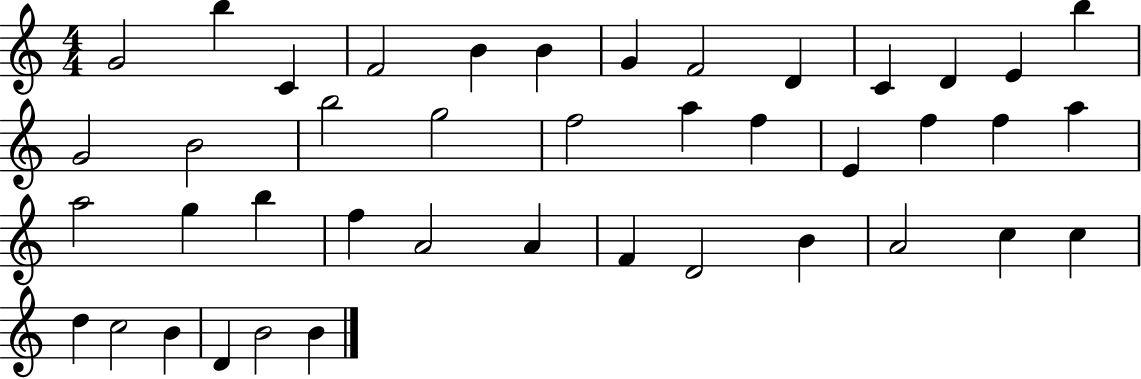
{
  \clef treble
  \numericTimeSignature
  \time 4/4
  \key c \major
  g'2 b''4 c'4 | f'2 b'4 b'4 | g'4 f'2 d'4 | c'4 d'4 e'4 b''4 | \break g'2 b'2 | b''2 g''2 | f''2 a''4 f''4 | e'4 f''4 f''4 a''4 | \break a''2 g''4 b''4 | f''4 a'2 a'4 | f'4 d'2 b'4 | a'2 c''4 c''4 | \break d''4 c''2 b'4 | d'4 b'2 b'4 | \bar "|."
}